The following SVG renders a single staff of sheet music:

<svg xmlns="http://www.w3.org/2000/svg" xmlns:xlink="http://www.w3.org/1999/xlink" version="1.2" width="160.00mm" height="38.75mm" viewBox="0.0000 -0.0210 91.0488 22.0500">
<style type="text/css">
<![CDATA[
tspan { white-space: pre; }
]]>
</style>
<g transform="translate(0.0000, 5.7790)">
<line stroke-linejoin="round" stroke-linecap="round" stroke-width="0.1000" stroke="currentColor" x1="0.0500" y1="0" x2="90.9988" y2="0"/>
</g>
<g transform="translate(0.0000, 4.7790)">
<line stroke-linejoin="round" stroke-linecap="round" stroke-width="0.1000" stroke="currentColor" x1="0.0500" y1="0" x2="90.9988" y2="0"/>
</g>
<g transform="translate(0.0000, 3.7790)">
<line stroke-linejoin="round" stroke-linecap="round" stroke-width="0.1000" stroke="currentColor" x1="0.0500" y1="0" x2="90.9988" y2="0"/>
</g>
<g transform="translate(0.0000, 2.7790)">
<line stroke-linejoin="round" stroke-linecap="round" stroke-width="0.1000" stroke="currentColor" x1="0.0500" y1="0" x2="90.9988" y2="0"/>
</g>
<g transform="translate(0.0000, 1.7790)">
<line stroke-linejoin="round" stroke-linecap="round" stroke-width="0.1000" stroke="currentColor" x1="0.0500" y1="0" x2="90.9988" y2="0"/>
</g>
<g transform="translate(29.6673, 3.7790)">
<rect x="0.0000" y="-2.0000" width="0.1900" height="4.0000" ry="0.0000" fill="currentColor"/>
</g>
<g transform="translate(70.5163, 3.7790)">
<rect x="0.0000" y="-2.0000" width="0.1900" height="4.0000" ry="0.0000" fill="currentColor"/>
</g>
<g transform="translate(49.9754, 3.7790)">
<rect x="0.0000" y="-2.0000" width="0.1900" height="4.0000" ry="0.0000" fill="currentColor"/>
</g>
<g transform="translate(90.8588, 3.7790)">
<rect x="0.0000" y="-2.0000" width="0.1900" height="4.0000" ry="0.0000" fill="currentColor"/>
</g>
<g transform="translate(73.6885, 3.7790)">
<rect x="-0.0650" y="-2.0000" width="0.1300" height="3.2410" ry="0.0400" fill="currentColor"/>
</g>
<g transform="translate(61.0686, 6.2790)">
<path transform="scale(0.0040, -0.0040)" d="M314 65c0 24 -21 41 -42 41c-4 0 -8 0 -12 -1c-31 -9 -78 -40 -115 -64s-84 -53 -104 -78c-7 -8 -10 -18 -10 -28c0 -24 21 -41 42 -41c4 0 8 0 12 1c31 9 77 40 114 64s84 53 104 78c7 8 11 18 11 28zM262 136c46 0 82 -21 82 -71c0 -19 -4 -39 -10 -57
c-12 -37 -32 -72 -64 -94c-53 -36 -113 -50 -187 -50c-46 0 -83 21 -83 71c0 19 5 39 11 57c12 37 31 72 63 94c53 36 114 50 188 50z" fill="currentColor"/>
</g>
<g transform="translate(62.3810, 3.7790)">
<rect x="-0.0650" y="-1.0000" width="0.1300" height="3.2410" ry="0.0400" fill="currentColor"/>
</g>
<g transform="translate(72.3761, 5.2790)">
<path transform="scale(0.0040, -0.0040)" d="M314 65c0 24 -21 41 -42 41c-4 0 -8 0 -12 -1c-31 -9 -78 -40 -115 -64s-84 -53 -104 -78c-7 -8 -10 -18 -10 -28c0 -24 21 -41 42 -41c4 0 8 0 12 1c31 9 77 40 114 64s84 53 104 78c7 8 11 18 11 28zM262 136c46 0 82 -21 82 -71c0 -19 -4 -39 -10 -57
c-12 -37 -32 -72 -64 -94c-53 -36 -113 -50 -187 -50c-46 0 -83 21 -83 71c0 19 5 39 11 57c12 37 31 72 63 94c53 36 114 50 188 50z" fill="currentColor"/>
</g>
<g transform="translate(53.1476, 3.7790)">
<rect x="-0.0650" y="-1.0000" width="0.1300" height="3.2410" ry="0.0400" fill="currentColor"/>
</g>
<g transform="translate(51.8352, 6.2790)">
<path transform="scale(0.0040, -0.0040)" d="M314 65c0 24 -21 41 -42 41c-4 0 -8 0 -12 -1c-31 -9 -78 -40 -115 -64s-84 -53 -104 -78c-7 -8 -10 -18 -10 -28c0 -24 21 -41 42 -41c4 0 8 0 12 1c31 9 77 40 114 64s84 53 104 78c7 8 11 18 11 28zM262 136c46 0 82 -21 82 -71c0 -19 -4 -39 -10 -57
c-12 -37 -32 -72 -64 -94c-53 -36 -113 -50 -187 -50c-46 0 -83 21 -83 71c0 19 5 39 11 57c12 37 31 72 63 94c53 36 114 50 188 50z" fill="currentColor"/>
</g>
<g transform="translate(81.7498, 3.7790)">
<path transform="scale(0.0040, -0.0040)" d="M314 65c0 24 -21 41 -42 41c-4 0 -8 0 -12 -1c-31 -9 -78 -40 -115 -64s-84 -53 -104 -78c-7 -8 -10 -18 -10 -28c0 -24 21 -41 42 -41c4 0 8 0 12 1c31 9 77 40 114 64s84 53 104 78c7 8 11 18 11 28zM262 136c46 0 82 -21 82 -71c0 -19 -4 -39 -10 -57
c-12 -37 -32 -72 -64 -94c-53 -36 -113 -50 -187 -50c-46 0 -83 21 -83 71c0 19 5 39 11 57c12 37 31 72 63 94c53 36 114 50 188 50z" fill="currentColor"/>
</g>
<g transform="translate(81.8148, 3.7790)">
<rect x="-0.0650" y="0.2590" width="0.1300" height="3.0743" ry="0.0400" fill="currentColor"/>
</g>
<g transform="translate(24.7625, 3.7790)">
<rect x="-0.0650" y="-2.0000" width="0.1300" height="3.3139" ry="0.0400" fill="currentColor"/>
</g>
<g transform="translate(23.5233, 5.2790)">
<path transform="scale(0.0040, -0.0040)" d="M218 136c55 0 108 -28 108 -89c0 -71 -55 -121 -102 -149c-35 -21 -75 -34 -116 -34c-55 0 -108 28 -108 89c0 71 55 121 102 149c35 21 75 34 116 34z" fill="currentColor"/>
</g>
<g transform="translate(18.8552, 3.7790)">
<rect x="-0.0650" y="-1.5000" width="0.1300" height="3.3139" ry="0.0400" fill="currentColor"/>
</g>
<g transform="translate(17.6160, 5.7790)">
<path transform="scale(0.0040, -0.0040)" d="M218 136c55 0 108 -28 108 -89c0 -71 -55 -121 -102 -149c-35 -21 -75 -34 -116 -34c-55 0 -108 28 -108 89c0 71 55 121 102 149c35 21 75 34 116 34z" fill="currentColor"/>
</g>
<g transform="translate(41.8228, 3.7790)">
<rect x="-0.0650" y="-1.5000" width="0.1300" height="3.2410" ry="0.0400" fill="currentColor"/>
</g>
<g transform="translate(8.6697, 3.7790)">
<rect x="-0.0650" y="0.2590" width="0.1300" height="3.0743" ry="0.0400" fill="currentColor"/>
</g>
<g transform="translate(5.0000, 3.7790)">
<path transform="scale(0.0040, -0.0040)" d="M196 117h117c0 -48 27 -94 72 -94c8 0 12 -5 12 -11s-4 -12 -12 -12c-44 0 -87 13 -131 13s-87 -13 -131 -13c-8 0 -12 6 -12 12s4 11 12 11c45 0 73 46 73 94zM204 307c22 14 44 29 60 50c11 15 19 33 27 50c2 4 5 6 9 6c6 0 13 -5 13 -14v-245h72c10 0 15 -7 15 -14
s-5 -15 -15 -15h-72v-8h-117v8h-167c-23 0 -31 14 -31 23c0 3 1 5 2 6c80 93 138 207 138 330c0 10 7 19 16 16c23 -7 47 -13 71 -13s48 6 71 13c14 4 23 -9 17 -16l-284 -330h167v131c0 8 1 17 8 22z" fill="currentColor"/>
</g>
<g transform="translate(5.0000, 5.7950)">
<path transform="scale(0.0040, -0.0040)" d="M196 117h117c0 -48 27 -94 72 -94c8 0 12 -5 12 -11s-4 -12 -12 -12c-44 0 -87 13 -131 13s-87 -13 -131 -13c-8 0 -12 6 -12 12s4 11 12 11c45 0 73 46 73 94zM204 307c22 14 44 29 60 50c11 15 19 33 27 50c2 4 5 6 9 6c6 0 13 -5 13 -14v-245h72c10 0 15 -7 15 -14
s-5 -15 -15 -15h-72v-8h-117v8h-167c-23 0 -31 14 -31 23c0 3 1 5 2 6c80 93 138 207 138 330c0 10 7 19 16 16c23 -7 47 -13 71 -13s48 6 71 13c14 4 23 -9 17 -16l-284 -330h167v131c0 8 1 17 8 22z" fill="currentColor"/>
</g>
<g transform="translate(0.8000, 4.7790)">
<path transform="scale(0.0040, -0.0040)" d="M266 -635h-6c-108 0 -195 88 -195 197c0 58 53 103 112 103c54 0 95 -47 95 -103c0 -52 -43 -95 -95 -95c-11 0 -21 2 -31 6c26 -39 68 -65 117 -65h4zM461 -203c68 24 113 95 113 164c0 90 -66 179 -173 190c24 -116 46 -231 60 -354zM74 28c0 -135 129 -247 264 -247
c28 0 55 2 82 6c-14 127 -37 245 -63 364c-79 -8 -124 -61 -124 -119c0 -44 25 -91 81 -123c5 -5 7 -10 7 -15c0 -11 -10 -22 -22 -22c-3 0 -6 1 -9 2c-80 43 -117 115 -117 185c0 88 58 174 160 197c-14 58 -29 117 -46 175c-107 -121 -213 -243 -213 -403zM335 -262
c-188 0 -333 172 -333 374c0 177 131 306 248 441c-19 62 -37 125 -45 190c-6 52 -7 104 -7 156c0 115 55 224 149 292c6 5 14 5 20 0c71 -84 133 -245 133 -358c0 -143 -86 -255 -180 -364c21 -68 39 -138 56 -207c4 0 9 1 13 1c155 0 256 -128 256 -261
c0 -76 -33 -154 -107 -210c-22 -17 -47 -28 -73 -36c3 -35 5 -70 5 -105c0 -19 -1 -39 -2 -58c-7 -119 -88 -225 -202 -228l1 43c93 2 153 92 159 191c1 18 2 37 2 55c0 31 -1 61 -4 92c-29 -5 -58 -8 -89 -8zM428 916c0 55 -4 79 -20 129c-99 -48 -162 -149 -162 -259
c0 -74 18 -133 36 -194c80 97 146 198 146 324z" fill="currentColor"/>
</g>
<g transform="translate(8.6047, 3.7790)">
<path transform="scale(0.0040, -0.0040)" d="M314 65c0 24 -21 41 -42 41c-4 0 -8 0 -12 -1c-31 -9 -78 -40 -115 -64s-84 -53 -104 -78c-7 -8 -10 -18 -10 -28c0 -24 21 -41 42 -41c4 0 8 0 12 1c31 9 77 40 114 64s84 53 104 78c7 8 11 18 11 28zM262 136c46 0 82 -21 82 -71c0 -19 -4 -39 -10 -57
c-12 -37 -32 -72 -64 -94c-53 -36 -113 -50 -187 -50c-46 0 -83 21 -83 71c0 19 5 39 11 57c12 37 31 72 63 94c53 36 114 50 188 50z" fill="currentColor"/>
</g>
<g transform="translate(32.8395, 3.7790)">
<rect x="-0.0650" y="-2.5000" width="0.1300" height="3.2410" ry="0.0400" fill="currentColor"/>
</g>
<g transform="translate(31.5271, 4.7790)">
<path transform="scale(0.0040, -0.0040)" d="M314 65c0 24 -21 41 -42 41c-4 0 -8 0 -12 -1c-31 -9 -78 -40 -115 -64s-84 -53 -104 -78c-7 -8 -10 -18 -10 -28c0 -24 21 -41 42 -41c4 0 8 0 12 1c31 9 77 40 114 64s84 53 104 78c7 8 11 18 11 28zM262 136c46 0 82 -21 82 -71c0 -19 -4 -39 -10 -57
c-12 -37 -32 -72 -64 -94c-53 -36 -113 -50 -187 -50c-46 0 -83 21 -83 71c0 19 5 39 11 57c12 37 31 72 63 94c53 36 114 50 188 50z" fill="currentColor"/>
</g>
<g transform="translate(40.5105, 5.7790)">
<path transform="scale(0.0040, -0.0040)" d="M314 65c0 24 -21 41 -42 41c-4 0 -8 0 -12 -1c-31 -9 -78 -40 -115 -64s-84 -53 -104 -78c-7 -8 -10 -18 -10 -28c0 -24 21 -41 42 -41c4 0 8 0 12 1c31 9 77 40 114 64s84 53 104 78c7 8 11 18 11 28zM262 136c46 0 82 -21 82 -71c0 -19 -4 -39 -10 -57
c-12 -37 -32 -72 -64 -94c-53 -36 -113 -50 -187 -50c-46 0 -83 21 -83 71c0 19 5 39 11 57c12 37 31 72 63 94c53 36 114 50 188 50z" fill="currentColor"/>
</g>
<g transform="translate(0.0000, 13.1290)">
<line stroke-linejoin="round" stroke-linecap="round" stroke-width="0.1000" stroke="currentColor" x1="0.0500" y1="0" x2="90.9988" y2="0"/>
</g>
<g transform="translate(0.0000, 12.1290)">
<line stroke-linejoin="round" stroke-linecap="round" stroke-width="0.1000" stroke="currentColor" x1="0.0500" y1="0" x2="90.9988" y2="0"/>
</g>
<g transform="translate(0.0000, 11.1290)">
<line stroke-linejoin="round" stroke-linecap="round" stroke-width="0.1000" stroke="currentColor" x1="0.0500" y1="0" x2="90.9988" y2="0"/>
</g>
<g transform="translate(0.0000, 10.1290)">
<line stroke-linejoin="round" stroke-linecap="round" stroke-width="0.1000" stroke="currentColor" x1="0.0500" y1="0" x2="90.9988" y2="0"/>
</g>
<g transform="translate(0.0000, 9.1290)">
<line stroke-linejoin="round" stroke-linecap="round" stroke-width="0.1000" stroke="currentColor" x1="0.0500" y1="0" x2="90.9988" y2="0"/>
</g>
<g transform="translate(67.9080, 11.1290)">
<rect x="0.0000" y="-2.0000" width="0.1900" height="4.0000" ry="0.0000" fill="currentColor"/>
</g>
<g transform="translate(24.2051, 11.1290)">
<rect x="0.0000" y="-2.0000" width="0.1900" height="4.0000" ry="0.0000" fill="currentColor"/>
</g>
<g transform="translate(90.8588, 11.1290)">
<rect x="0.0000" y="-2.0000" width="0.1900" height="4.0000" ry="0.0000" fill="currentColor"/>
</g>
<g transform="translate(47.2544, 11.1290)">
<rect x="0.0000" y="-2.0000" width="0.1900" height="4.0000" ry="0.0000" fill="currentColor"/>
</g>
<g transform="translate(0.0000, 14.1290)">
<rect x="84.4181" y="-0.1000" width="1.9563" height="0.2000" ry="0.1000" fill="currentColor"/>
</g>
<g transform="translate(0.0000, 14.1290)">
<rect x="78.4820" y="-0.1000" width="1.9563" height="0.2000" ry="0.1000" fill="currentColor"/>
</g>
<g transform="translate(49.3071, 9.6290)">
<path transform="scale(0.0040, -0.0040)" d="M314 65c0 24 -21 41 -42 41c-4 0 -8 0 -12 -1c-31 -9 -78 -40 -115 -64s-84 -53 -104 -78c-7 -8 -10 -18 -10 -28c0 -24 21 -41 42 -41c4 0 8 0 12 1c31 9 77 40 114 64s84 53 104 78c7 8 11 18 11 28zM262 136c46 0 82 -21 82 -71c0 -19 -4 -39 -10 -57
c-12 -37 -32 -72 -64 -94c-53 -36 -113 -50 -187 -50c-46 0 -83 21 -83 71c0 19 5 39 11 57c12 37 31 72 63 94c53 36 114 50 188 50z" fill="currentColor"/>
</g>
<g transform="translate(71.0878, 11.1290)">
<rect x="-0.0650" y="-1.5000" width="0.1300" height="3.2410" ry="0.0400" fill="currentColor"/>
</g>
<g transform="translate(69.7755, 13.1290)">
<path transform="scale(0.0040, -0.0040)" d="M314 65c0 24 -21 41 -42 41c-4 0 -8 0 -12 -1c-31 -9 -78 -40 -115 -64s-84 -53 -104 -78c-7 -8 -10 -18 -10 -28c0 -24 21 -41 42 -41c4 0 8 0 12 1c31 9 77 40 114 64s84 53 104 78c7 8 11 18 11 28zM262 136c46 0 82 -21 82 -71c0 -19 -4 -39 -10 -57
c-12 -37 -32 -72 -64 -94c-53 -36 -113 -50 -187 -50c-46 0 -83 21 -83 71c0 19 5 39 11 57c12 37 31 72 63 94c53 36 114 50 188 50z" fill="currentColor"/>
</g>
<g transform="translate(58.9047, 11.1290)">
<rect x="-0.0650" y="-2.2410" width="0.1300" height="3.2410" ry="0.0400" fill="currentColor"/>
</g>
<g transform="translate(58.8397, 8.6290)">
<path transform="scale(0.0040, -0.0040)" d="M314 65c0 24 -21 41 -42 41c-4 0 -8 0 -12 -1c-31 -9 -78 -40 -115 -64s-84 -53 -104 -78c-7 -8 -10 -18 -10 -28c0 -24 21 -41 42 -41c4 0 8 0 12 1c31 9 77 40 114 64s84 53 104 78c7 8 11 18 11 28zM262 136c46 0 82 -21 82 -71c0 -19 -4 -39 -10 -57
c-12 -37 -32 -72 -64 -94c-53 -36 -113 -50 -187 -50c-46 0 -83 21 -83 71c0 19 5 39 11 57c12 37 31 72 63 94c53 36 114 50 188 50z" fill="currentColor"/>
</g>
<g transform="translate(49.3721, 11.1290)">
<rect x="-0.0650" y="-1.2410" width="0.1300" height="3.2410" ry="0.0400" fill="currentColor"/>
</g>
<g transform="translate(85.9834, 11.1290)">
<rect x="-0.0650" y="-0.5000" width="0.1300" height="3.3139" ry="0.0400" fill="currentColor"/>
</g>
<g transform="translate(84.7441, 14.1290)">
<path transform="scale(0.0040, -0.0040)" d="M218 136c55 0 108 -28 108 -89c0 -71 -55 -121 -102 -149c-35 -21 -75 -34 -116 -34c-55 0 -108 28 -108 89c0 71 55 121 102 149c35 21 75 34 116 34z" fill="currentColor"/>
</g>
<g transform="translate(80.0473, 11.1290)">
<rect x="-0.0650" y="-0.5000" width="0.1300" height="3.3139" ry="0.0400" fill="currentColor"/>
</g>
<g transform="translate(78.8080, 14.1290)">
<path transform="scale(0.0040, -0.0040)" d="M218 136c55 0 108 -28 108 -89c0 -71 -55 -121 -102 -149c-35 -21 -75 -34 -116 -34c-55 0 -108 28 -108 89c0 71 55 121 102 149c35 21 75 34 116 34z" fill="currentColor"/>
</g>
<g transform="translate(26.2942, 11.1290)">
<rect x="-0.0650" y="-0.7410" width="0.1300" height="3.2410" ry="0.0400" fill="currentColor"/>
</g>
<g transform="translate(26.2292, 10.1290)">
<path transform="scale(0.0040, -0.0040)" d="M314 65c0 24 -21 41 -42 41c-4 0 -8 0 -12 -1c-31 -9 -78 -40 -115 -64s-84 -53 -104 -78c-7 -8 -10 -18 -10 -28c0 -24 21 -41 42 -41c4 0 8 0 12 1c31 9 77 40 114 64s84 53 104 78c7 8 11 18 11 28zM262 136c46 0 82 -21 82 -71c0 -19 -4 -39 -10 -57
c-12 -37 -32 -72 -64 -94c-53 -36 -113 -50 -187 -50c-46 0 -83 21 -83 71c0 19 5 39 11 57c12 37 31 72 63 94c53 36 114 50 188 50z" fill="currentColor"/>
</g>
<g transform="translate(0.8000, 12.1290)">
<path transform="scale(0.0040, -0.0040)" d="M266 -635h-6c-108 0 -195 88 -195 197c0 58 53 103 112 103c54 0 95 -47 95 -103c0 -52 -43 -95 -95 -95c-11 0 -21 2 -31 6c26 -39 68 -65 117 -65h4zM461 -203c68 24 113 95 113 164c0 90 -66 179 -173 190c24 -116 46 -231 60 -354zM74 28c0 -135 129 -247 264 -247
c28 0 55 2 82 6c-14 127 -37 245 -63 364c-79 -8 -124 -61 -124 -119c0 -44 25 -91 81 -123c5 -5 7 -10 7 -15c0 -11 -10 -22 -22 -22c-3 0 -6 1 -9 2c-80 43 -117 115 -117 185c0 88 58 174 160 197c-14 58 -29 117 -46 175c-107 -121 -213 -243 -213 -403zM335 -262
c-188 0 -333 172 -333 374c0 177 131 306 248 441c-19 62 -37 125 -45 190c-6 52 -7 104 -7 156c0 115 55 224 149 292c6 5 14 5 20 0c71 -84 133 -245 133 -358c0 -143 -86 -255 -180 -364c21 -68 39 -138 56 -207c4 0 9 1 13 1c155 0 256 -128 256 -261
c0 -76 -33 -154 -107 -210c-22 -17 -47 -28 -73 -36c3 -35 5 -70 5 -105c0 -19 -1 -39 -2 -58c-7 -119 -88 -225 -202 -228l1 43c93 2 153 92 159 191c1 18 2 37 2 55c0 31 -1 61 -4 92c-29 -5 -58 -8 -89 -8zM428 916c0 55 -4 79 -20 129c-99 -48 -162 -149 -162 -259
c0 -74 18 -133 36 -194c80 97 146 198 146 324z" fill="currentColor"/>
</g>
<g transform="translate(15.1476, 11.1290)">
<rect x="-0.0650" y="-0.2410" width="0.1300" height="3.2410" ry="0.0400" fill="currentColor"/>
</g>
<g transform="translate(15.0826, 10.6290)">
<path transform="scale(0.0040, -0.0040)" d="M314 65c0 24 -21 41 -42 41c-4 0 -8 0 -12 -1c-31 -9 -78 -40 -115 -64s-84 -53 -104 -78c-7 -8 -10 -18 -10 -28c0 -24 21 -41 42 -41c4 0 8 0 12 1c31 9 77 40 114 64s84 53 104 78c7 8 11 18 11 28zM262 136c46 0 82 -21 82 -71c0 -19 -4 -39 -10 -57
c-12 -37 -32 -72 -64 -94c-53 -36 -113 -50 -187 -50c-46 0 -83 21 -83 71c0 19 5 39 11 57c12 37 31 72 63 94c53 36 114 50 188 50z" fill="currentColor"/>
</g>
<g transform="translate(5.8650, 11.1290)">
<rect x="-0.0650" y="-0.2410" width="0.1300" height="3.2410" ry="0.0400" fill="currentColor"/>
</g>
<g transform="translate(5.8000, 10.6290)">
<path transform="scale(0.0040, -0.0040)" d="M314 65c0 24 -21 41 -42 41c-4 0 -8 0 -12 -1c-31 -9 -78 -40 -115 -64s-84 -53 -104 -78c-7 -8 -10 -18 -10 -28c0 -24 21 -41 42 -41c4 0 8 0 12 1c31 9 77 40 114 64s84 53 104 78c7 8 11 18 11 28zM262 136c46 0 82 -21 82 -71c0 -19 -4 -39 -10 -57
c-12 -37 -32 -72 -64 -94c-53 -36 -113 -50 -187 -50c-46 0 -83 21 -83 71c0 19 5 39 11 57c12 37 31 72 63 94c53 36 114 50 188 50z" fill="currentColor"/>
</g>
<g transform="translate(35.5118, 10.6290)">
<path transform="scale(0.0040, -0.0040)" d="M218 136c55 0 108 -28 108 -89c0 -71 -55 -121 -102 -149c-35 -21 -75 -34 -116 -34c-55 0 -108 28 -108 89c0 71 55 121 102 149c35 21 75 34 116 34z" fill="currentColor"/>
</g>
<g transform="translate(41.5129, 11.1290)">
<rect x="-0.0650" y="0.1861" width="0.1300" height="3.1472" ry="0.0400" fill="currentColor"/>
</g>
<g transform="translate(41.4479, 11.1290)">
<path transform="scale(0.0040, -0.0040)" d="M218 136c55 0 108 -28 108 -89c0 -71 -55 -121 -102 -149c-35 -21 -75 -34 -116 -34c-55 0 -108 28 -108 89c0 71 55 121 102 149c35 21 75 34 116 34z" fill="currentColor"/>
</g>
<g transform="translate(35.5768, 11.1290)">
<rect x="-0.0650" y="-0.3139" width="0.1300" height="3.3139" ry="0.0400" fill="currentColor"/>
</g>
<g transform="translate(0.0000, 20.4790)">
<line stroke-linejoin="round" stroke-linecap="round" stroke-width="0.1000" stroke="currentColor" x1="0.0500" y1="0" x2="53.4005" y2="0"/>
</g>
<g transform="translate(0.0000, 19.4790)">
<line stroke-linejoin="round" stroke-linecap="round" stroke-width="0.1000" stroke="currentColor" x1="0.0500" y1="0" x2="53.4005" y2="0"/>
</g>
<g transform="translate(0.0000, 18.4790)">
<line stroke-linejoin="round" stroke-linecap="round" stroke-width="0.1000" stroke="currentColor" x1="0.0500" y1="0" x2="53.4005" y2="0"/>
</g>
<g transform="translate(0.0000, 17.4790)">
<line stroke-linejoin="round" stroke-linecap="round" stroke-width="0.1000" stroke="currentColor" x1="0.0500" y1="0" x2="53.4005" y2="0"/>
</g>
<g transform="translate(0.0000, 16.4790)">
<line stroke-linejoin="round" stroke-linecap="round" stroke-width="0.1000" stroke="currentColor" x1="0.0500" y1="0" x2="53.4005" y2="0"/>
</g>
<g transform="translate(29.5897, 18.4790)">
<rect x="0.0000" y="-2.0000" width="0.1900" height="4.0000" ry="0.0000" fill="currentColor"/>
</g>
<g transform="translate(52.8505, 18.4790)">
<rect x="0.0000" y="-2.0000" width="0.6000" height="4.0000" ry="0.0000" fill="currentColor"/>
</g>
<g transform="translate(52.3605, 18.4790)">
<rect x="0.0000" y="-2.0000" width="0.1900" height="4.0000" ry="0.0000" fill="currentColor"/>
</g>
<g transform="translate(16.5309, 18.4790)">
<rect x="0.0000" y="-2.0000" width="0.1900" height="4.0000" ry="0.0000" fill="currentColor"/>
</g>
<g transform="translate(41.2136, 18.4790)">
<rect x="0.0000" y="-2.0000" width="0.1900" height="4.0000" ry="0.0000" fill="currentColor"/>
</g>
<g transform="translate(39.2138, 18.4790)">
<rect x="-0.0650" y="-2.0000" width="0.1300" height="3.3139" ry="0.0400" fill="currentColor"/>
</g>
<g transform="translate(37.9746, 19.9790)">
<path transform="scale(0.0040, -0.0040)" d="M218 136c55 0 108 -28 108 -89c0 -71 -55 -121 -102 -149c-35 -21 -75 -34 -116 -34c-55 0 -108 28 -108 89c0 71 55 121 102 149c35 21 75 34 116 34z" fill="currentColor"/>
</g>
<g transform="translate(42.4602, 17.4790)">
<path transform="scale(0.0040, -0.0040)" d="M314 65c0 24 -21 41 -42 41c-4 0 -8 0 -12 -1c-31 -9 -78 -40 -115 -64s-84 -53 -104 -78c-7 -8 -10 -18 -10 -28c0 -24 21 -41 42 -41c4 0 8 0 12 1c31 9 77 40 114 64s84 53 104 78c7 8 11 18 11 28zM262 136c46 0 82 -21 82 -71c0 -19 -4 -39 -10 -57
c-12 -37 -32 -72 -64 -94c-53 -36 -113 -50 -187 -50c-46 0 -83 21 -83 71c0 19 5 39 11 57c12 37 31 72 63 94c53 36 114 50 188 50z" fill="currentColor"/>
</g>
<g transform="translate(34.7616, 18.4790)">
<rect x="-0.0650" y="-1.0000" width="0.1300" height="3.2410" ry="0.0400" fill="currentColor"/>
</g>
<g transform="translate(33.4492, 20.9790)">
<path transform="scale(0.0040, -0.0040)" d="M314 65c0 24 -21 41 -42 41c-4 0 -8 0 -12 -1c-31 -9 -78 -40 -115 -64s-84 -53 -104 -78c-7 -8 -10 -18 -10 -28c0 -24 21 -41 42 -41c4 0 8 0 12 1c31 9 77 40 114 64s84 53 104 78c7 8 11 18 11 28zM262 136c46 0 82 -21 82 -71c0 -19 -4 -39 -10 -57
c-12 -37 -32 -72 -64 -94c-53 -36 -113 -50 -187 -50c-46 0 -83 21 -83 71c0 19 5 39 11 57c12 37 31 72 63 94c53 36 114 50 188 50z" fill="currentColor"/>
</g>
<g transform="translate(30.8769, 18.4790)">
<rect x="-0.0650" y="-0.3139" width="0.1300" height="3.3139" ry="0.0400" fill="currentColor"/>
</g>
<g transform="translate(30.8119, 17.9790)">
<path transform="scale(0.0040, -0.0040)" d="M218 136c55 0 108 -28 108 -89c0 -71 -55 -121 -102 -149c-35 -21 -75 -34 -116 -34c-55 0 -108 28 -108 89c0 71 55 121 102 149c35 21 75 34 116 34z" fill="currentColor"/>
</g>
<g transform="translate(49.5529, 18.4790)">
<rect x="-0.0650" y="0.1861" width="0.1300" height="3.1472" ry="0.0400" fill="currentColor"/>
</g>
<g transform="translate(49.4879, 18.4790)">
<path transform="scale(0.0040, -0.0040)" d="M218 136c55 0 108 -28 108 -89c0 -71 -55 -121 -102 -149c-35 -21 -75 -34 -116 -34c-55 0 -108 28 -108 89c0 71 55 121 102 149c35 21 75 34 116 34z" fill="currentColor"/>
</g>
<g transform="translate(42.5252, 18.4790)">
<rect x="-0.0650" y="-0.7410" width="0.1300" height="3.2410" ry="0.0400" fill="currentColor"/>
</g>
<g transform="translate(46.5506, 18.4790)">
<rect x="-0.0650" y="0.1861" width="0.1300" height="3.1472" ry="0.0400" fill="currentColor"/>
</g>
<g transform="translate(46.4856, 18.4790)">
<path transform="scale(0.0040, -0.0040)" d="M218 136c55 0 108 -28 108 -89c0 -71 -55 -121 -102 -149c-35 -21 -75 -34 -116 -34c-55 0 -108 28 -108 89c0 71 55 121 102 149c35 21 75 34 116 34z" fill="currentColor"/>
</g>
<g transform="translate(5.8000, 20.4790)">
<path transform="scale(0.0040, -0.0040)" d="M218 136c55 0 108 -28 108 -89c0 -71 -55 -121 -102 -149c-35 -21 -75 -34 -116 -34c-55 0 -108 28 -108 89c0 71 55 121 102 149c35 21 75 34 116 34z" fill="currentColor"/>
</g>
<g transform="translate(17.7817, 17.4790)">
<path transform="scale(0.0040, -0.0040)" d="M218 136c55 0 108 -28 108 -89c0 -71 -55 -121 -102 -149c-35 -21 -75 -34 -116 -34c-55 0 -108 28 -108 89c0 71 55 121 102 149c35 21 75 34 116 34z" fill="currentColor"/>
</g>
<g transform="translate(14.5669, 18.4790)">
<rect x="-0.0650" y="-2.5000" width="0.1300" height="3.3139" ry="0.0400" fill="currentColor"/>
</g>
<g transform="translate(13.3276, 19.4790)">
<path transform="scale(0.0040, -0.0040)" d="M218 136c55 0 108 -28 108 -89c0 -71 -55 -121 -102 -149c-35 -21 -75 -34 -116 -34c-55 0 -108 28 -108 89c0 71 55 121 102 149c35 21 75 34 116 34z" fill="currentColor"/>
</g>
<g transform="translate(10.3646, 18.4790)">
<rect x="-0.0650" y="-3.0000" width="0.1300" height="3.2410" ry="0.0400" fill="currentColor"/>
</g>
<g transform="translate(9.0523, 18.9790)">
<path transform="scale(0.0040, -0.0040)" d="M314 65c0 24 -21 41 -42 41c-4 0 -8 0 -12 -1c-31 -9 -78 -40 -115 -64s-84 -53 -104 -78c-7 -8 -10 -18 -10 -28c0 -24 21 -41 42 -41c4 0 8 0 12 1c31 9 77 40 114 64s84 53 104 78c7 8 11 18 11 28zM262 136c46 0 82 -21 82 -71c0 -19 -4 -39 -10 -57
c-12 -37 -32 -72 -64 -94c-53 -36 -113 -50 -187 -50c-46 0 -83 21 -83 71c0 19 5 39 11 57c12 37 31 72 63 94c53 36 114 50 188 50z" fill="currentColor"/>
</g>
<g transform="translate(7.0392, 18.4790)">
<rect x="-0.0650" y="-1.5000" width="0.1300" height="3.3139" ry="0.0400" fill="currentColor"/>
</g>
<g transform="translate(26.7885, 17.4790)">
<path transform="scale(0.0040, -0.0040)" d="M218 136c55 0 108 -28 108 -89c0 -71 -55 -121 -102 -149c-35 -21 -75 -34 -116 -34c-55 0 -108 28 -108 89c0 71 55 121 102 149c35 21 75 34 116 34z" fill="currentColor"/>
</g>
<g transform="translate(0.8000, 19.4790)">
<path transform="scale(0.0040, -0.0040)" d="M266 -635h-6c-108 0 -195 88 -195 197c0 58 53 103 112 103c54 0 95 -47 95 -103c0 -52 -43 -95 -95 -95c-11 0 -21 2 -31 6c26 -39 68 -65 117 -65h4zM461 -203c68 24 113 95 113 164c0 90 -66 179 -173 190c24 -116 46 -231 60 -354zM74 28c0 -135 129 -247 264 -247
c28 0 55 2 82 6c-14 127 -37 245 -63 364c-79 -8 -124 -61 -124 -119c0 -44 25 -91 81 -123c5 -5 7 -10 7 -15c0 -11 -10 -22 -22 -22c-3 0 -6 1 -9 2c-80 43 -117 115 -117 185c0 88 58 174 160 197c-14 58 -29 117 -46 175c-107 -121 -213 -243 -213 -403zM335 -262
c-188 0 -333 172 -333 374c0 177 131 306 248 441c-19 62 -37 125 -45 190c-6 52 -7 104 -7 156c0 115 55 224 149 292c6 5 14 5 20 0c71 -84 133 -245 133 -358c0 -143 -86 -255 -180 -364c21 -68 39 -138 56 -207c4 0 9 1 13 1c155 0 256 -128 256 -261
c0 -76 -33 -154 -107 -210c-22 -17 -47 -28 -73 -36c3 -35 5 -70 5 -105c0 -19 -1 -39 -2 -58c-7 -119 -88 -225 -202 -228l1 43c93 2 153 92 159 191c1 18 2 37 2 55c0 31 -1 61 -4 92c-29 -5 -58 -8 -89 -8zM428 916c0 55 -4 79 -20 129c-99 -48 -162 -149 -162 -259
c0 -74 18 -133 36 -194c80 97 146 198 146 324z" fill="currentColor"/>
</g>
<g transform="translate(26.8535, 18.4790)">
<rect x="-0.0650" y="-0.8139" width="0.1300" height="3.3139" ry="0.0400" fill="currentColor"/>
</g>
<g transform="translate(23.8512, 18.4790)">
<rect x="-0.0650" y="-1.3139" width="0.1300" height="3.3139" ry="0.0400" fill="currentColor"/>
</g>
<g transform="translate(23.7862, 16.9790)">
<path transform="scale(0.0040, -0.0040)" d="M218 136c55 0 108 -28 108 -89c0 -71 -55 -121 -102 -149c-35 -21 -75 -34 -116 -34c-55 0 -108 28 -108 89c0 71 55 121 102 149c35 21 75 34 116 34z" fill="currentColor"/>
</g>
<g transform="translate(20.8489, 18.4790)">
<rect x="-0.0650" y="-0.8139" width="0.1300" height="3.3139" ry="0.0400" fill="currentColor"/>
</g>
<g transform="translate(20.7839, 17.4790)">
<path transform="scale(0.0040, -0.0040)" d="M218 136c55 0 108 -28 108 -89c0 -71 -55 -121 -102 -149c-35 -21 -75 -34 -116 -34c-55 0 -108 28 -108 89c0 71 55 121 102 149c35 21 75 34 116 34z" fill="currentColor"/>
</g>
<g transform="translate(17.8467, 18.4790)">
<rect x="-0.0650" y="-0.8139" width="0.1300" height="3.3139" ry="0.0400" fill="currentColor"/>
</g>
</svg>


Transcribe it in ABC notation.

X:1
T:
M:4/4
L:1/8
K:C
B4 E2 F2 | G4 E4 | D4 D4 | F4 B4 |
c4 c4 | d4 c2 B2 | e4 g4 | E4 C2 C2 |
E2 A4 G2 | d2 d2 e2 d2 | c2 D4 F2 | d4 B2 B2 |]